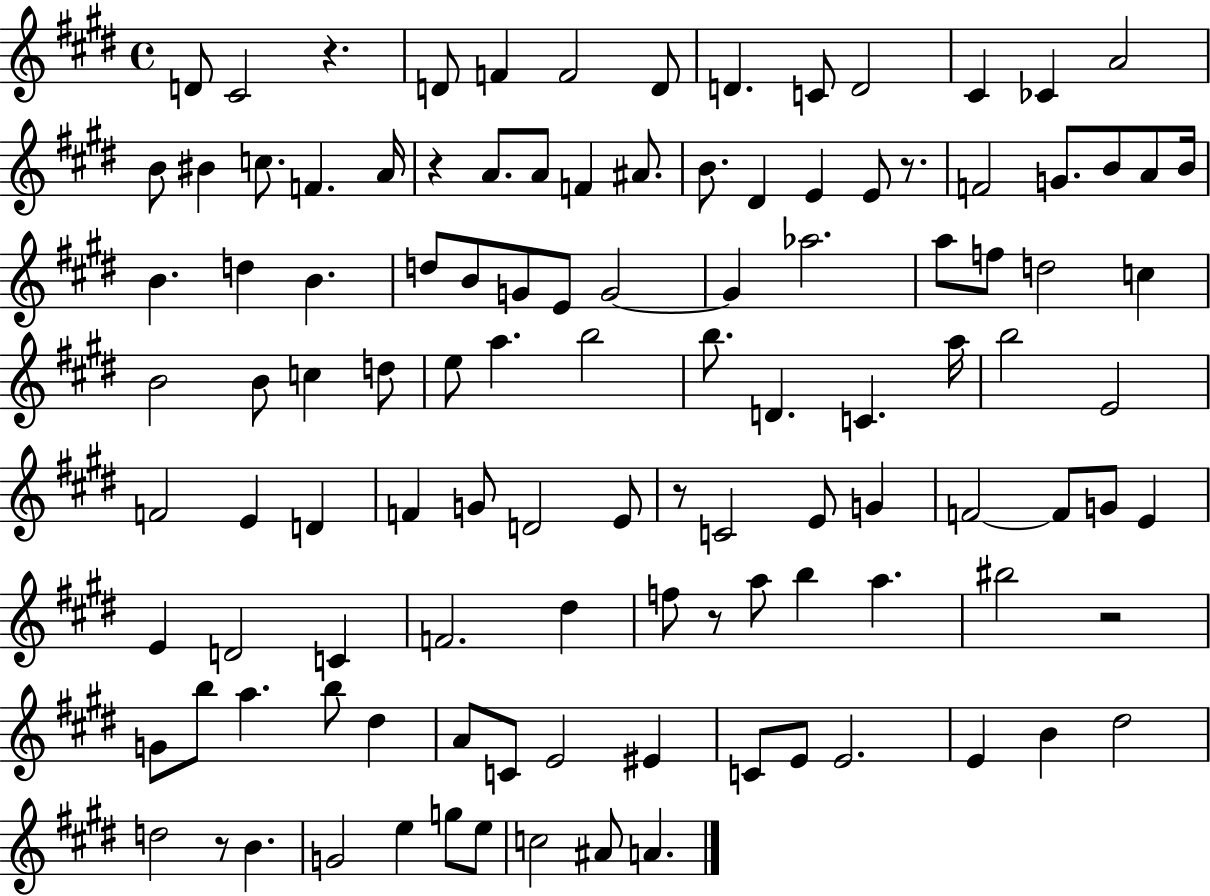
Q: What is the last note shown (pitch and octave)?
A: A4